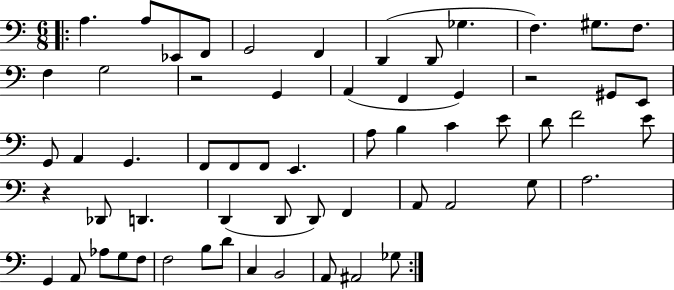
{
  \clef bass
  \numericTimeSignature
  \time 6/8
  \key c \major
  \repeat volta 2 { \bar ".|:" a4. a8 ees,8 f,8 | g,2 f,4 | d,4( d,8 ges4. | f4.) gis8. f8. | \break f4 g2 | r2 g,4 | a,4( f,4 g,4) | r2 gis,8 e,8 | \break g,8 a,4 g,4. | f,8 f,8 f,8 e,4. | a8 b4 c'4 e'8 | d'8 f'2 e'8 | \break r4 des,8 d,4. | d,4( d,8 d,8) f,4 | a,8 a,2 g8 | a2. | \break g,4 a,8 aes8 g8 f8 | f2 b8 d'8 | c4 b,2 | a,8 ais,2 ges8 | \break }
}